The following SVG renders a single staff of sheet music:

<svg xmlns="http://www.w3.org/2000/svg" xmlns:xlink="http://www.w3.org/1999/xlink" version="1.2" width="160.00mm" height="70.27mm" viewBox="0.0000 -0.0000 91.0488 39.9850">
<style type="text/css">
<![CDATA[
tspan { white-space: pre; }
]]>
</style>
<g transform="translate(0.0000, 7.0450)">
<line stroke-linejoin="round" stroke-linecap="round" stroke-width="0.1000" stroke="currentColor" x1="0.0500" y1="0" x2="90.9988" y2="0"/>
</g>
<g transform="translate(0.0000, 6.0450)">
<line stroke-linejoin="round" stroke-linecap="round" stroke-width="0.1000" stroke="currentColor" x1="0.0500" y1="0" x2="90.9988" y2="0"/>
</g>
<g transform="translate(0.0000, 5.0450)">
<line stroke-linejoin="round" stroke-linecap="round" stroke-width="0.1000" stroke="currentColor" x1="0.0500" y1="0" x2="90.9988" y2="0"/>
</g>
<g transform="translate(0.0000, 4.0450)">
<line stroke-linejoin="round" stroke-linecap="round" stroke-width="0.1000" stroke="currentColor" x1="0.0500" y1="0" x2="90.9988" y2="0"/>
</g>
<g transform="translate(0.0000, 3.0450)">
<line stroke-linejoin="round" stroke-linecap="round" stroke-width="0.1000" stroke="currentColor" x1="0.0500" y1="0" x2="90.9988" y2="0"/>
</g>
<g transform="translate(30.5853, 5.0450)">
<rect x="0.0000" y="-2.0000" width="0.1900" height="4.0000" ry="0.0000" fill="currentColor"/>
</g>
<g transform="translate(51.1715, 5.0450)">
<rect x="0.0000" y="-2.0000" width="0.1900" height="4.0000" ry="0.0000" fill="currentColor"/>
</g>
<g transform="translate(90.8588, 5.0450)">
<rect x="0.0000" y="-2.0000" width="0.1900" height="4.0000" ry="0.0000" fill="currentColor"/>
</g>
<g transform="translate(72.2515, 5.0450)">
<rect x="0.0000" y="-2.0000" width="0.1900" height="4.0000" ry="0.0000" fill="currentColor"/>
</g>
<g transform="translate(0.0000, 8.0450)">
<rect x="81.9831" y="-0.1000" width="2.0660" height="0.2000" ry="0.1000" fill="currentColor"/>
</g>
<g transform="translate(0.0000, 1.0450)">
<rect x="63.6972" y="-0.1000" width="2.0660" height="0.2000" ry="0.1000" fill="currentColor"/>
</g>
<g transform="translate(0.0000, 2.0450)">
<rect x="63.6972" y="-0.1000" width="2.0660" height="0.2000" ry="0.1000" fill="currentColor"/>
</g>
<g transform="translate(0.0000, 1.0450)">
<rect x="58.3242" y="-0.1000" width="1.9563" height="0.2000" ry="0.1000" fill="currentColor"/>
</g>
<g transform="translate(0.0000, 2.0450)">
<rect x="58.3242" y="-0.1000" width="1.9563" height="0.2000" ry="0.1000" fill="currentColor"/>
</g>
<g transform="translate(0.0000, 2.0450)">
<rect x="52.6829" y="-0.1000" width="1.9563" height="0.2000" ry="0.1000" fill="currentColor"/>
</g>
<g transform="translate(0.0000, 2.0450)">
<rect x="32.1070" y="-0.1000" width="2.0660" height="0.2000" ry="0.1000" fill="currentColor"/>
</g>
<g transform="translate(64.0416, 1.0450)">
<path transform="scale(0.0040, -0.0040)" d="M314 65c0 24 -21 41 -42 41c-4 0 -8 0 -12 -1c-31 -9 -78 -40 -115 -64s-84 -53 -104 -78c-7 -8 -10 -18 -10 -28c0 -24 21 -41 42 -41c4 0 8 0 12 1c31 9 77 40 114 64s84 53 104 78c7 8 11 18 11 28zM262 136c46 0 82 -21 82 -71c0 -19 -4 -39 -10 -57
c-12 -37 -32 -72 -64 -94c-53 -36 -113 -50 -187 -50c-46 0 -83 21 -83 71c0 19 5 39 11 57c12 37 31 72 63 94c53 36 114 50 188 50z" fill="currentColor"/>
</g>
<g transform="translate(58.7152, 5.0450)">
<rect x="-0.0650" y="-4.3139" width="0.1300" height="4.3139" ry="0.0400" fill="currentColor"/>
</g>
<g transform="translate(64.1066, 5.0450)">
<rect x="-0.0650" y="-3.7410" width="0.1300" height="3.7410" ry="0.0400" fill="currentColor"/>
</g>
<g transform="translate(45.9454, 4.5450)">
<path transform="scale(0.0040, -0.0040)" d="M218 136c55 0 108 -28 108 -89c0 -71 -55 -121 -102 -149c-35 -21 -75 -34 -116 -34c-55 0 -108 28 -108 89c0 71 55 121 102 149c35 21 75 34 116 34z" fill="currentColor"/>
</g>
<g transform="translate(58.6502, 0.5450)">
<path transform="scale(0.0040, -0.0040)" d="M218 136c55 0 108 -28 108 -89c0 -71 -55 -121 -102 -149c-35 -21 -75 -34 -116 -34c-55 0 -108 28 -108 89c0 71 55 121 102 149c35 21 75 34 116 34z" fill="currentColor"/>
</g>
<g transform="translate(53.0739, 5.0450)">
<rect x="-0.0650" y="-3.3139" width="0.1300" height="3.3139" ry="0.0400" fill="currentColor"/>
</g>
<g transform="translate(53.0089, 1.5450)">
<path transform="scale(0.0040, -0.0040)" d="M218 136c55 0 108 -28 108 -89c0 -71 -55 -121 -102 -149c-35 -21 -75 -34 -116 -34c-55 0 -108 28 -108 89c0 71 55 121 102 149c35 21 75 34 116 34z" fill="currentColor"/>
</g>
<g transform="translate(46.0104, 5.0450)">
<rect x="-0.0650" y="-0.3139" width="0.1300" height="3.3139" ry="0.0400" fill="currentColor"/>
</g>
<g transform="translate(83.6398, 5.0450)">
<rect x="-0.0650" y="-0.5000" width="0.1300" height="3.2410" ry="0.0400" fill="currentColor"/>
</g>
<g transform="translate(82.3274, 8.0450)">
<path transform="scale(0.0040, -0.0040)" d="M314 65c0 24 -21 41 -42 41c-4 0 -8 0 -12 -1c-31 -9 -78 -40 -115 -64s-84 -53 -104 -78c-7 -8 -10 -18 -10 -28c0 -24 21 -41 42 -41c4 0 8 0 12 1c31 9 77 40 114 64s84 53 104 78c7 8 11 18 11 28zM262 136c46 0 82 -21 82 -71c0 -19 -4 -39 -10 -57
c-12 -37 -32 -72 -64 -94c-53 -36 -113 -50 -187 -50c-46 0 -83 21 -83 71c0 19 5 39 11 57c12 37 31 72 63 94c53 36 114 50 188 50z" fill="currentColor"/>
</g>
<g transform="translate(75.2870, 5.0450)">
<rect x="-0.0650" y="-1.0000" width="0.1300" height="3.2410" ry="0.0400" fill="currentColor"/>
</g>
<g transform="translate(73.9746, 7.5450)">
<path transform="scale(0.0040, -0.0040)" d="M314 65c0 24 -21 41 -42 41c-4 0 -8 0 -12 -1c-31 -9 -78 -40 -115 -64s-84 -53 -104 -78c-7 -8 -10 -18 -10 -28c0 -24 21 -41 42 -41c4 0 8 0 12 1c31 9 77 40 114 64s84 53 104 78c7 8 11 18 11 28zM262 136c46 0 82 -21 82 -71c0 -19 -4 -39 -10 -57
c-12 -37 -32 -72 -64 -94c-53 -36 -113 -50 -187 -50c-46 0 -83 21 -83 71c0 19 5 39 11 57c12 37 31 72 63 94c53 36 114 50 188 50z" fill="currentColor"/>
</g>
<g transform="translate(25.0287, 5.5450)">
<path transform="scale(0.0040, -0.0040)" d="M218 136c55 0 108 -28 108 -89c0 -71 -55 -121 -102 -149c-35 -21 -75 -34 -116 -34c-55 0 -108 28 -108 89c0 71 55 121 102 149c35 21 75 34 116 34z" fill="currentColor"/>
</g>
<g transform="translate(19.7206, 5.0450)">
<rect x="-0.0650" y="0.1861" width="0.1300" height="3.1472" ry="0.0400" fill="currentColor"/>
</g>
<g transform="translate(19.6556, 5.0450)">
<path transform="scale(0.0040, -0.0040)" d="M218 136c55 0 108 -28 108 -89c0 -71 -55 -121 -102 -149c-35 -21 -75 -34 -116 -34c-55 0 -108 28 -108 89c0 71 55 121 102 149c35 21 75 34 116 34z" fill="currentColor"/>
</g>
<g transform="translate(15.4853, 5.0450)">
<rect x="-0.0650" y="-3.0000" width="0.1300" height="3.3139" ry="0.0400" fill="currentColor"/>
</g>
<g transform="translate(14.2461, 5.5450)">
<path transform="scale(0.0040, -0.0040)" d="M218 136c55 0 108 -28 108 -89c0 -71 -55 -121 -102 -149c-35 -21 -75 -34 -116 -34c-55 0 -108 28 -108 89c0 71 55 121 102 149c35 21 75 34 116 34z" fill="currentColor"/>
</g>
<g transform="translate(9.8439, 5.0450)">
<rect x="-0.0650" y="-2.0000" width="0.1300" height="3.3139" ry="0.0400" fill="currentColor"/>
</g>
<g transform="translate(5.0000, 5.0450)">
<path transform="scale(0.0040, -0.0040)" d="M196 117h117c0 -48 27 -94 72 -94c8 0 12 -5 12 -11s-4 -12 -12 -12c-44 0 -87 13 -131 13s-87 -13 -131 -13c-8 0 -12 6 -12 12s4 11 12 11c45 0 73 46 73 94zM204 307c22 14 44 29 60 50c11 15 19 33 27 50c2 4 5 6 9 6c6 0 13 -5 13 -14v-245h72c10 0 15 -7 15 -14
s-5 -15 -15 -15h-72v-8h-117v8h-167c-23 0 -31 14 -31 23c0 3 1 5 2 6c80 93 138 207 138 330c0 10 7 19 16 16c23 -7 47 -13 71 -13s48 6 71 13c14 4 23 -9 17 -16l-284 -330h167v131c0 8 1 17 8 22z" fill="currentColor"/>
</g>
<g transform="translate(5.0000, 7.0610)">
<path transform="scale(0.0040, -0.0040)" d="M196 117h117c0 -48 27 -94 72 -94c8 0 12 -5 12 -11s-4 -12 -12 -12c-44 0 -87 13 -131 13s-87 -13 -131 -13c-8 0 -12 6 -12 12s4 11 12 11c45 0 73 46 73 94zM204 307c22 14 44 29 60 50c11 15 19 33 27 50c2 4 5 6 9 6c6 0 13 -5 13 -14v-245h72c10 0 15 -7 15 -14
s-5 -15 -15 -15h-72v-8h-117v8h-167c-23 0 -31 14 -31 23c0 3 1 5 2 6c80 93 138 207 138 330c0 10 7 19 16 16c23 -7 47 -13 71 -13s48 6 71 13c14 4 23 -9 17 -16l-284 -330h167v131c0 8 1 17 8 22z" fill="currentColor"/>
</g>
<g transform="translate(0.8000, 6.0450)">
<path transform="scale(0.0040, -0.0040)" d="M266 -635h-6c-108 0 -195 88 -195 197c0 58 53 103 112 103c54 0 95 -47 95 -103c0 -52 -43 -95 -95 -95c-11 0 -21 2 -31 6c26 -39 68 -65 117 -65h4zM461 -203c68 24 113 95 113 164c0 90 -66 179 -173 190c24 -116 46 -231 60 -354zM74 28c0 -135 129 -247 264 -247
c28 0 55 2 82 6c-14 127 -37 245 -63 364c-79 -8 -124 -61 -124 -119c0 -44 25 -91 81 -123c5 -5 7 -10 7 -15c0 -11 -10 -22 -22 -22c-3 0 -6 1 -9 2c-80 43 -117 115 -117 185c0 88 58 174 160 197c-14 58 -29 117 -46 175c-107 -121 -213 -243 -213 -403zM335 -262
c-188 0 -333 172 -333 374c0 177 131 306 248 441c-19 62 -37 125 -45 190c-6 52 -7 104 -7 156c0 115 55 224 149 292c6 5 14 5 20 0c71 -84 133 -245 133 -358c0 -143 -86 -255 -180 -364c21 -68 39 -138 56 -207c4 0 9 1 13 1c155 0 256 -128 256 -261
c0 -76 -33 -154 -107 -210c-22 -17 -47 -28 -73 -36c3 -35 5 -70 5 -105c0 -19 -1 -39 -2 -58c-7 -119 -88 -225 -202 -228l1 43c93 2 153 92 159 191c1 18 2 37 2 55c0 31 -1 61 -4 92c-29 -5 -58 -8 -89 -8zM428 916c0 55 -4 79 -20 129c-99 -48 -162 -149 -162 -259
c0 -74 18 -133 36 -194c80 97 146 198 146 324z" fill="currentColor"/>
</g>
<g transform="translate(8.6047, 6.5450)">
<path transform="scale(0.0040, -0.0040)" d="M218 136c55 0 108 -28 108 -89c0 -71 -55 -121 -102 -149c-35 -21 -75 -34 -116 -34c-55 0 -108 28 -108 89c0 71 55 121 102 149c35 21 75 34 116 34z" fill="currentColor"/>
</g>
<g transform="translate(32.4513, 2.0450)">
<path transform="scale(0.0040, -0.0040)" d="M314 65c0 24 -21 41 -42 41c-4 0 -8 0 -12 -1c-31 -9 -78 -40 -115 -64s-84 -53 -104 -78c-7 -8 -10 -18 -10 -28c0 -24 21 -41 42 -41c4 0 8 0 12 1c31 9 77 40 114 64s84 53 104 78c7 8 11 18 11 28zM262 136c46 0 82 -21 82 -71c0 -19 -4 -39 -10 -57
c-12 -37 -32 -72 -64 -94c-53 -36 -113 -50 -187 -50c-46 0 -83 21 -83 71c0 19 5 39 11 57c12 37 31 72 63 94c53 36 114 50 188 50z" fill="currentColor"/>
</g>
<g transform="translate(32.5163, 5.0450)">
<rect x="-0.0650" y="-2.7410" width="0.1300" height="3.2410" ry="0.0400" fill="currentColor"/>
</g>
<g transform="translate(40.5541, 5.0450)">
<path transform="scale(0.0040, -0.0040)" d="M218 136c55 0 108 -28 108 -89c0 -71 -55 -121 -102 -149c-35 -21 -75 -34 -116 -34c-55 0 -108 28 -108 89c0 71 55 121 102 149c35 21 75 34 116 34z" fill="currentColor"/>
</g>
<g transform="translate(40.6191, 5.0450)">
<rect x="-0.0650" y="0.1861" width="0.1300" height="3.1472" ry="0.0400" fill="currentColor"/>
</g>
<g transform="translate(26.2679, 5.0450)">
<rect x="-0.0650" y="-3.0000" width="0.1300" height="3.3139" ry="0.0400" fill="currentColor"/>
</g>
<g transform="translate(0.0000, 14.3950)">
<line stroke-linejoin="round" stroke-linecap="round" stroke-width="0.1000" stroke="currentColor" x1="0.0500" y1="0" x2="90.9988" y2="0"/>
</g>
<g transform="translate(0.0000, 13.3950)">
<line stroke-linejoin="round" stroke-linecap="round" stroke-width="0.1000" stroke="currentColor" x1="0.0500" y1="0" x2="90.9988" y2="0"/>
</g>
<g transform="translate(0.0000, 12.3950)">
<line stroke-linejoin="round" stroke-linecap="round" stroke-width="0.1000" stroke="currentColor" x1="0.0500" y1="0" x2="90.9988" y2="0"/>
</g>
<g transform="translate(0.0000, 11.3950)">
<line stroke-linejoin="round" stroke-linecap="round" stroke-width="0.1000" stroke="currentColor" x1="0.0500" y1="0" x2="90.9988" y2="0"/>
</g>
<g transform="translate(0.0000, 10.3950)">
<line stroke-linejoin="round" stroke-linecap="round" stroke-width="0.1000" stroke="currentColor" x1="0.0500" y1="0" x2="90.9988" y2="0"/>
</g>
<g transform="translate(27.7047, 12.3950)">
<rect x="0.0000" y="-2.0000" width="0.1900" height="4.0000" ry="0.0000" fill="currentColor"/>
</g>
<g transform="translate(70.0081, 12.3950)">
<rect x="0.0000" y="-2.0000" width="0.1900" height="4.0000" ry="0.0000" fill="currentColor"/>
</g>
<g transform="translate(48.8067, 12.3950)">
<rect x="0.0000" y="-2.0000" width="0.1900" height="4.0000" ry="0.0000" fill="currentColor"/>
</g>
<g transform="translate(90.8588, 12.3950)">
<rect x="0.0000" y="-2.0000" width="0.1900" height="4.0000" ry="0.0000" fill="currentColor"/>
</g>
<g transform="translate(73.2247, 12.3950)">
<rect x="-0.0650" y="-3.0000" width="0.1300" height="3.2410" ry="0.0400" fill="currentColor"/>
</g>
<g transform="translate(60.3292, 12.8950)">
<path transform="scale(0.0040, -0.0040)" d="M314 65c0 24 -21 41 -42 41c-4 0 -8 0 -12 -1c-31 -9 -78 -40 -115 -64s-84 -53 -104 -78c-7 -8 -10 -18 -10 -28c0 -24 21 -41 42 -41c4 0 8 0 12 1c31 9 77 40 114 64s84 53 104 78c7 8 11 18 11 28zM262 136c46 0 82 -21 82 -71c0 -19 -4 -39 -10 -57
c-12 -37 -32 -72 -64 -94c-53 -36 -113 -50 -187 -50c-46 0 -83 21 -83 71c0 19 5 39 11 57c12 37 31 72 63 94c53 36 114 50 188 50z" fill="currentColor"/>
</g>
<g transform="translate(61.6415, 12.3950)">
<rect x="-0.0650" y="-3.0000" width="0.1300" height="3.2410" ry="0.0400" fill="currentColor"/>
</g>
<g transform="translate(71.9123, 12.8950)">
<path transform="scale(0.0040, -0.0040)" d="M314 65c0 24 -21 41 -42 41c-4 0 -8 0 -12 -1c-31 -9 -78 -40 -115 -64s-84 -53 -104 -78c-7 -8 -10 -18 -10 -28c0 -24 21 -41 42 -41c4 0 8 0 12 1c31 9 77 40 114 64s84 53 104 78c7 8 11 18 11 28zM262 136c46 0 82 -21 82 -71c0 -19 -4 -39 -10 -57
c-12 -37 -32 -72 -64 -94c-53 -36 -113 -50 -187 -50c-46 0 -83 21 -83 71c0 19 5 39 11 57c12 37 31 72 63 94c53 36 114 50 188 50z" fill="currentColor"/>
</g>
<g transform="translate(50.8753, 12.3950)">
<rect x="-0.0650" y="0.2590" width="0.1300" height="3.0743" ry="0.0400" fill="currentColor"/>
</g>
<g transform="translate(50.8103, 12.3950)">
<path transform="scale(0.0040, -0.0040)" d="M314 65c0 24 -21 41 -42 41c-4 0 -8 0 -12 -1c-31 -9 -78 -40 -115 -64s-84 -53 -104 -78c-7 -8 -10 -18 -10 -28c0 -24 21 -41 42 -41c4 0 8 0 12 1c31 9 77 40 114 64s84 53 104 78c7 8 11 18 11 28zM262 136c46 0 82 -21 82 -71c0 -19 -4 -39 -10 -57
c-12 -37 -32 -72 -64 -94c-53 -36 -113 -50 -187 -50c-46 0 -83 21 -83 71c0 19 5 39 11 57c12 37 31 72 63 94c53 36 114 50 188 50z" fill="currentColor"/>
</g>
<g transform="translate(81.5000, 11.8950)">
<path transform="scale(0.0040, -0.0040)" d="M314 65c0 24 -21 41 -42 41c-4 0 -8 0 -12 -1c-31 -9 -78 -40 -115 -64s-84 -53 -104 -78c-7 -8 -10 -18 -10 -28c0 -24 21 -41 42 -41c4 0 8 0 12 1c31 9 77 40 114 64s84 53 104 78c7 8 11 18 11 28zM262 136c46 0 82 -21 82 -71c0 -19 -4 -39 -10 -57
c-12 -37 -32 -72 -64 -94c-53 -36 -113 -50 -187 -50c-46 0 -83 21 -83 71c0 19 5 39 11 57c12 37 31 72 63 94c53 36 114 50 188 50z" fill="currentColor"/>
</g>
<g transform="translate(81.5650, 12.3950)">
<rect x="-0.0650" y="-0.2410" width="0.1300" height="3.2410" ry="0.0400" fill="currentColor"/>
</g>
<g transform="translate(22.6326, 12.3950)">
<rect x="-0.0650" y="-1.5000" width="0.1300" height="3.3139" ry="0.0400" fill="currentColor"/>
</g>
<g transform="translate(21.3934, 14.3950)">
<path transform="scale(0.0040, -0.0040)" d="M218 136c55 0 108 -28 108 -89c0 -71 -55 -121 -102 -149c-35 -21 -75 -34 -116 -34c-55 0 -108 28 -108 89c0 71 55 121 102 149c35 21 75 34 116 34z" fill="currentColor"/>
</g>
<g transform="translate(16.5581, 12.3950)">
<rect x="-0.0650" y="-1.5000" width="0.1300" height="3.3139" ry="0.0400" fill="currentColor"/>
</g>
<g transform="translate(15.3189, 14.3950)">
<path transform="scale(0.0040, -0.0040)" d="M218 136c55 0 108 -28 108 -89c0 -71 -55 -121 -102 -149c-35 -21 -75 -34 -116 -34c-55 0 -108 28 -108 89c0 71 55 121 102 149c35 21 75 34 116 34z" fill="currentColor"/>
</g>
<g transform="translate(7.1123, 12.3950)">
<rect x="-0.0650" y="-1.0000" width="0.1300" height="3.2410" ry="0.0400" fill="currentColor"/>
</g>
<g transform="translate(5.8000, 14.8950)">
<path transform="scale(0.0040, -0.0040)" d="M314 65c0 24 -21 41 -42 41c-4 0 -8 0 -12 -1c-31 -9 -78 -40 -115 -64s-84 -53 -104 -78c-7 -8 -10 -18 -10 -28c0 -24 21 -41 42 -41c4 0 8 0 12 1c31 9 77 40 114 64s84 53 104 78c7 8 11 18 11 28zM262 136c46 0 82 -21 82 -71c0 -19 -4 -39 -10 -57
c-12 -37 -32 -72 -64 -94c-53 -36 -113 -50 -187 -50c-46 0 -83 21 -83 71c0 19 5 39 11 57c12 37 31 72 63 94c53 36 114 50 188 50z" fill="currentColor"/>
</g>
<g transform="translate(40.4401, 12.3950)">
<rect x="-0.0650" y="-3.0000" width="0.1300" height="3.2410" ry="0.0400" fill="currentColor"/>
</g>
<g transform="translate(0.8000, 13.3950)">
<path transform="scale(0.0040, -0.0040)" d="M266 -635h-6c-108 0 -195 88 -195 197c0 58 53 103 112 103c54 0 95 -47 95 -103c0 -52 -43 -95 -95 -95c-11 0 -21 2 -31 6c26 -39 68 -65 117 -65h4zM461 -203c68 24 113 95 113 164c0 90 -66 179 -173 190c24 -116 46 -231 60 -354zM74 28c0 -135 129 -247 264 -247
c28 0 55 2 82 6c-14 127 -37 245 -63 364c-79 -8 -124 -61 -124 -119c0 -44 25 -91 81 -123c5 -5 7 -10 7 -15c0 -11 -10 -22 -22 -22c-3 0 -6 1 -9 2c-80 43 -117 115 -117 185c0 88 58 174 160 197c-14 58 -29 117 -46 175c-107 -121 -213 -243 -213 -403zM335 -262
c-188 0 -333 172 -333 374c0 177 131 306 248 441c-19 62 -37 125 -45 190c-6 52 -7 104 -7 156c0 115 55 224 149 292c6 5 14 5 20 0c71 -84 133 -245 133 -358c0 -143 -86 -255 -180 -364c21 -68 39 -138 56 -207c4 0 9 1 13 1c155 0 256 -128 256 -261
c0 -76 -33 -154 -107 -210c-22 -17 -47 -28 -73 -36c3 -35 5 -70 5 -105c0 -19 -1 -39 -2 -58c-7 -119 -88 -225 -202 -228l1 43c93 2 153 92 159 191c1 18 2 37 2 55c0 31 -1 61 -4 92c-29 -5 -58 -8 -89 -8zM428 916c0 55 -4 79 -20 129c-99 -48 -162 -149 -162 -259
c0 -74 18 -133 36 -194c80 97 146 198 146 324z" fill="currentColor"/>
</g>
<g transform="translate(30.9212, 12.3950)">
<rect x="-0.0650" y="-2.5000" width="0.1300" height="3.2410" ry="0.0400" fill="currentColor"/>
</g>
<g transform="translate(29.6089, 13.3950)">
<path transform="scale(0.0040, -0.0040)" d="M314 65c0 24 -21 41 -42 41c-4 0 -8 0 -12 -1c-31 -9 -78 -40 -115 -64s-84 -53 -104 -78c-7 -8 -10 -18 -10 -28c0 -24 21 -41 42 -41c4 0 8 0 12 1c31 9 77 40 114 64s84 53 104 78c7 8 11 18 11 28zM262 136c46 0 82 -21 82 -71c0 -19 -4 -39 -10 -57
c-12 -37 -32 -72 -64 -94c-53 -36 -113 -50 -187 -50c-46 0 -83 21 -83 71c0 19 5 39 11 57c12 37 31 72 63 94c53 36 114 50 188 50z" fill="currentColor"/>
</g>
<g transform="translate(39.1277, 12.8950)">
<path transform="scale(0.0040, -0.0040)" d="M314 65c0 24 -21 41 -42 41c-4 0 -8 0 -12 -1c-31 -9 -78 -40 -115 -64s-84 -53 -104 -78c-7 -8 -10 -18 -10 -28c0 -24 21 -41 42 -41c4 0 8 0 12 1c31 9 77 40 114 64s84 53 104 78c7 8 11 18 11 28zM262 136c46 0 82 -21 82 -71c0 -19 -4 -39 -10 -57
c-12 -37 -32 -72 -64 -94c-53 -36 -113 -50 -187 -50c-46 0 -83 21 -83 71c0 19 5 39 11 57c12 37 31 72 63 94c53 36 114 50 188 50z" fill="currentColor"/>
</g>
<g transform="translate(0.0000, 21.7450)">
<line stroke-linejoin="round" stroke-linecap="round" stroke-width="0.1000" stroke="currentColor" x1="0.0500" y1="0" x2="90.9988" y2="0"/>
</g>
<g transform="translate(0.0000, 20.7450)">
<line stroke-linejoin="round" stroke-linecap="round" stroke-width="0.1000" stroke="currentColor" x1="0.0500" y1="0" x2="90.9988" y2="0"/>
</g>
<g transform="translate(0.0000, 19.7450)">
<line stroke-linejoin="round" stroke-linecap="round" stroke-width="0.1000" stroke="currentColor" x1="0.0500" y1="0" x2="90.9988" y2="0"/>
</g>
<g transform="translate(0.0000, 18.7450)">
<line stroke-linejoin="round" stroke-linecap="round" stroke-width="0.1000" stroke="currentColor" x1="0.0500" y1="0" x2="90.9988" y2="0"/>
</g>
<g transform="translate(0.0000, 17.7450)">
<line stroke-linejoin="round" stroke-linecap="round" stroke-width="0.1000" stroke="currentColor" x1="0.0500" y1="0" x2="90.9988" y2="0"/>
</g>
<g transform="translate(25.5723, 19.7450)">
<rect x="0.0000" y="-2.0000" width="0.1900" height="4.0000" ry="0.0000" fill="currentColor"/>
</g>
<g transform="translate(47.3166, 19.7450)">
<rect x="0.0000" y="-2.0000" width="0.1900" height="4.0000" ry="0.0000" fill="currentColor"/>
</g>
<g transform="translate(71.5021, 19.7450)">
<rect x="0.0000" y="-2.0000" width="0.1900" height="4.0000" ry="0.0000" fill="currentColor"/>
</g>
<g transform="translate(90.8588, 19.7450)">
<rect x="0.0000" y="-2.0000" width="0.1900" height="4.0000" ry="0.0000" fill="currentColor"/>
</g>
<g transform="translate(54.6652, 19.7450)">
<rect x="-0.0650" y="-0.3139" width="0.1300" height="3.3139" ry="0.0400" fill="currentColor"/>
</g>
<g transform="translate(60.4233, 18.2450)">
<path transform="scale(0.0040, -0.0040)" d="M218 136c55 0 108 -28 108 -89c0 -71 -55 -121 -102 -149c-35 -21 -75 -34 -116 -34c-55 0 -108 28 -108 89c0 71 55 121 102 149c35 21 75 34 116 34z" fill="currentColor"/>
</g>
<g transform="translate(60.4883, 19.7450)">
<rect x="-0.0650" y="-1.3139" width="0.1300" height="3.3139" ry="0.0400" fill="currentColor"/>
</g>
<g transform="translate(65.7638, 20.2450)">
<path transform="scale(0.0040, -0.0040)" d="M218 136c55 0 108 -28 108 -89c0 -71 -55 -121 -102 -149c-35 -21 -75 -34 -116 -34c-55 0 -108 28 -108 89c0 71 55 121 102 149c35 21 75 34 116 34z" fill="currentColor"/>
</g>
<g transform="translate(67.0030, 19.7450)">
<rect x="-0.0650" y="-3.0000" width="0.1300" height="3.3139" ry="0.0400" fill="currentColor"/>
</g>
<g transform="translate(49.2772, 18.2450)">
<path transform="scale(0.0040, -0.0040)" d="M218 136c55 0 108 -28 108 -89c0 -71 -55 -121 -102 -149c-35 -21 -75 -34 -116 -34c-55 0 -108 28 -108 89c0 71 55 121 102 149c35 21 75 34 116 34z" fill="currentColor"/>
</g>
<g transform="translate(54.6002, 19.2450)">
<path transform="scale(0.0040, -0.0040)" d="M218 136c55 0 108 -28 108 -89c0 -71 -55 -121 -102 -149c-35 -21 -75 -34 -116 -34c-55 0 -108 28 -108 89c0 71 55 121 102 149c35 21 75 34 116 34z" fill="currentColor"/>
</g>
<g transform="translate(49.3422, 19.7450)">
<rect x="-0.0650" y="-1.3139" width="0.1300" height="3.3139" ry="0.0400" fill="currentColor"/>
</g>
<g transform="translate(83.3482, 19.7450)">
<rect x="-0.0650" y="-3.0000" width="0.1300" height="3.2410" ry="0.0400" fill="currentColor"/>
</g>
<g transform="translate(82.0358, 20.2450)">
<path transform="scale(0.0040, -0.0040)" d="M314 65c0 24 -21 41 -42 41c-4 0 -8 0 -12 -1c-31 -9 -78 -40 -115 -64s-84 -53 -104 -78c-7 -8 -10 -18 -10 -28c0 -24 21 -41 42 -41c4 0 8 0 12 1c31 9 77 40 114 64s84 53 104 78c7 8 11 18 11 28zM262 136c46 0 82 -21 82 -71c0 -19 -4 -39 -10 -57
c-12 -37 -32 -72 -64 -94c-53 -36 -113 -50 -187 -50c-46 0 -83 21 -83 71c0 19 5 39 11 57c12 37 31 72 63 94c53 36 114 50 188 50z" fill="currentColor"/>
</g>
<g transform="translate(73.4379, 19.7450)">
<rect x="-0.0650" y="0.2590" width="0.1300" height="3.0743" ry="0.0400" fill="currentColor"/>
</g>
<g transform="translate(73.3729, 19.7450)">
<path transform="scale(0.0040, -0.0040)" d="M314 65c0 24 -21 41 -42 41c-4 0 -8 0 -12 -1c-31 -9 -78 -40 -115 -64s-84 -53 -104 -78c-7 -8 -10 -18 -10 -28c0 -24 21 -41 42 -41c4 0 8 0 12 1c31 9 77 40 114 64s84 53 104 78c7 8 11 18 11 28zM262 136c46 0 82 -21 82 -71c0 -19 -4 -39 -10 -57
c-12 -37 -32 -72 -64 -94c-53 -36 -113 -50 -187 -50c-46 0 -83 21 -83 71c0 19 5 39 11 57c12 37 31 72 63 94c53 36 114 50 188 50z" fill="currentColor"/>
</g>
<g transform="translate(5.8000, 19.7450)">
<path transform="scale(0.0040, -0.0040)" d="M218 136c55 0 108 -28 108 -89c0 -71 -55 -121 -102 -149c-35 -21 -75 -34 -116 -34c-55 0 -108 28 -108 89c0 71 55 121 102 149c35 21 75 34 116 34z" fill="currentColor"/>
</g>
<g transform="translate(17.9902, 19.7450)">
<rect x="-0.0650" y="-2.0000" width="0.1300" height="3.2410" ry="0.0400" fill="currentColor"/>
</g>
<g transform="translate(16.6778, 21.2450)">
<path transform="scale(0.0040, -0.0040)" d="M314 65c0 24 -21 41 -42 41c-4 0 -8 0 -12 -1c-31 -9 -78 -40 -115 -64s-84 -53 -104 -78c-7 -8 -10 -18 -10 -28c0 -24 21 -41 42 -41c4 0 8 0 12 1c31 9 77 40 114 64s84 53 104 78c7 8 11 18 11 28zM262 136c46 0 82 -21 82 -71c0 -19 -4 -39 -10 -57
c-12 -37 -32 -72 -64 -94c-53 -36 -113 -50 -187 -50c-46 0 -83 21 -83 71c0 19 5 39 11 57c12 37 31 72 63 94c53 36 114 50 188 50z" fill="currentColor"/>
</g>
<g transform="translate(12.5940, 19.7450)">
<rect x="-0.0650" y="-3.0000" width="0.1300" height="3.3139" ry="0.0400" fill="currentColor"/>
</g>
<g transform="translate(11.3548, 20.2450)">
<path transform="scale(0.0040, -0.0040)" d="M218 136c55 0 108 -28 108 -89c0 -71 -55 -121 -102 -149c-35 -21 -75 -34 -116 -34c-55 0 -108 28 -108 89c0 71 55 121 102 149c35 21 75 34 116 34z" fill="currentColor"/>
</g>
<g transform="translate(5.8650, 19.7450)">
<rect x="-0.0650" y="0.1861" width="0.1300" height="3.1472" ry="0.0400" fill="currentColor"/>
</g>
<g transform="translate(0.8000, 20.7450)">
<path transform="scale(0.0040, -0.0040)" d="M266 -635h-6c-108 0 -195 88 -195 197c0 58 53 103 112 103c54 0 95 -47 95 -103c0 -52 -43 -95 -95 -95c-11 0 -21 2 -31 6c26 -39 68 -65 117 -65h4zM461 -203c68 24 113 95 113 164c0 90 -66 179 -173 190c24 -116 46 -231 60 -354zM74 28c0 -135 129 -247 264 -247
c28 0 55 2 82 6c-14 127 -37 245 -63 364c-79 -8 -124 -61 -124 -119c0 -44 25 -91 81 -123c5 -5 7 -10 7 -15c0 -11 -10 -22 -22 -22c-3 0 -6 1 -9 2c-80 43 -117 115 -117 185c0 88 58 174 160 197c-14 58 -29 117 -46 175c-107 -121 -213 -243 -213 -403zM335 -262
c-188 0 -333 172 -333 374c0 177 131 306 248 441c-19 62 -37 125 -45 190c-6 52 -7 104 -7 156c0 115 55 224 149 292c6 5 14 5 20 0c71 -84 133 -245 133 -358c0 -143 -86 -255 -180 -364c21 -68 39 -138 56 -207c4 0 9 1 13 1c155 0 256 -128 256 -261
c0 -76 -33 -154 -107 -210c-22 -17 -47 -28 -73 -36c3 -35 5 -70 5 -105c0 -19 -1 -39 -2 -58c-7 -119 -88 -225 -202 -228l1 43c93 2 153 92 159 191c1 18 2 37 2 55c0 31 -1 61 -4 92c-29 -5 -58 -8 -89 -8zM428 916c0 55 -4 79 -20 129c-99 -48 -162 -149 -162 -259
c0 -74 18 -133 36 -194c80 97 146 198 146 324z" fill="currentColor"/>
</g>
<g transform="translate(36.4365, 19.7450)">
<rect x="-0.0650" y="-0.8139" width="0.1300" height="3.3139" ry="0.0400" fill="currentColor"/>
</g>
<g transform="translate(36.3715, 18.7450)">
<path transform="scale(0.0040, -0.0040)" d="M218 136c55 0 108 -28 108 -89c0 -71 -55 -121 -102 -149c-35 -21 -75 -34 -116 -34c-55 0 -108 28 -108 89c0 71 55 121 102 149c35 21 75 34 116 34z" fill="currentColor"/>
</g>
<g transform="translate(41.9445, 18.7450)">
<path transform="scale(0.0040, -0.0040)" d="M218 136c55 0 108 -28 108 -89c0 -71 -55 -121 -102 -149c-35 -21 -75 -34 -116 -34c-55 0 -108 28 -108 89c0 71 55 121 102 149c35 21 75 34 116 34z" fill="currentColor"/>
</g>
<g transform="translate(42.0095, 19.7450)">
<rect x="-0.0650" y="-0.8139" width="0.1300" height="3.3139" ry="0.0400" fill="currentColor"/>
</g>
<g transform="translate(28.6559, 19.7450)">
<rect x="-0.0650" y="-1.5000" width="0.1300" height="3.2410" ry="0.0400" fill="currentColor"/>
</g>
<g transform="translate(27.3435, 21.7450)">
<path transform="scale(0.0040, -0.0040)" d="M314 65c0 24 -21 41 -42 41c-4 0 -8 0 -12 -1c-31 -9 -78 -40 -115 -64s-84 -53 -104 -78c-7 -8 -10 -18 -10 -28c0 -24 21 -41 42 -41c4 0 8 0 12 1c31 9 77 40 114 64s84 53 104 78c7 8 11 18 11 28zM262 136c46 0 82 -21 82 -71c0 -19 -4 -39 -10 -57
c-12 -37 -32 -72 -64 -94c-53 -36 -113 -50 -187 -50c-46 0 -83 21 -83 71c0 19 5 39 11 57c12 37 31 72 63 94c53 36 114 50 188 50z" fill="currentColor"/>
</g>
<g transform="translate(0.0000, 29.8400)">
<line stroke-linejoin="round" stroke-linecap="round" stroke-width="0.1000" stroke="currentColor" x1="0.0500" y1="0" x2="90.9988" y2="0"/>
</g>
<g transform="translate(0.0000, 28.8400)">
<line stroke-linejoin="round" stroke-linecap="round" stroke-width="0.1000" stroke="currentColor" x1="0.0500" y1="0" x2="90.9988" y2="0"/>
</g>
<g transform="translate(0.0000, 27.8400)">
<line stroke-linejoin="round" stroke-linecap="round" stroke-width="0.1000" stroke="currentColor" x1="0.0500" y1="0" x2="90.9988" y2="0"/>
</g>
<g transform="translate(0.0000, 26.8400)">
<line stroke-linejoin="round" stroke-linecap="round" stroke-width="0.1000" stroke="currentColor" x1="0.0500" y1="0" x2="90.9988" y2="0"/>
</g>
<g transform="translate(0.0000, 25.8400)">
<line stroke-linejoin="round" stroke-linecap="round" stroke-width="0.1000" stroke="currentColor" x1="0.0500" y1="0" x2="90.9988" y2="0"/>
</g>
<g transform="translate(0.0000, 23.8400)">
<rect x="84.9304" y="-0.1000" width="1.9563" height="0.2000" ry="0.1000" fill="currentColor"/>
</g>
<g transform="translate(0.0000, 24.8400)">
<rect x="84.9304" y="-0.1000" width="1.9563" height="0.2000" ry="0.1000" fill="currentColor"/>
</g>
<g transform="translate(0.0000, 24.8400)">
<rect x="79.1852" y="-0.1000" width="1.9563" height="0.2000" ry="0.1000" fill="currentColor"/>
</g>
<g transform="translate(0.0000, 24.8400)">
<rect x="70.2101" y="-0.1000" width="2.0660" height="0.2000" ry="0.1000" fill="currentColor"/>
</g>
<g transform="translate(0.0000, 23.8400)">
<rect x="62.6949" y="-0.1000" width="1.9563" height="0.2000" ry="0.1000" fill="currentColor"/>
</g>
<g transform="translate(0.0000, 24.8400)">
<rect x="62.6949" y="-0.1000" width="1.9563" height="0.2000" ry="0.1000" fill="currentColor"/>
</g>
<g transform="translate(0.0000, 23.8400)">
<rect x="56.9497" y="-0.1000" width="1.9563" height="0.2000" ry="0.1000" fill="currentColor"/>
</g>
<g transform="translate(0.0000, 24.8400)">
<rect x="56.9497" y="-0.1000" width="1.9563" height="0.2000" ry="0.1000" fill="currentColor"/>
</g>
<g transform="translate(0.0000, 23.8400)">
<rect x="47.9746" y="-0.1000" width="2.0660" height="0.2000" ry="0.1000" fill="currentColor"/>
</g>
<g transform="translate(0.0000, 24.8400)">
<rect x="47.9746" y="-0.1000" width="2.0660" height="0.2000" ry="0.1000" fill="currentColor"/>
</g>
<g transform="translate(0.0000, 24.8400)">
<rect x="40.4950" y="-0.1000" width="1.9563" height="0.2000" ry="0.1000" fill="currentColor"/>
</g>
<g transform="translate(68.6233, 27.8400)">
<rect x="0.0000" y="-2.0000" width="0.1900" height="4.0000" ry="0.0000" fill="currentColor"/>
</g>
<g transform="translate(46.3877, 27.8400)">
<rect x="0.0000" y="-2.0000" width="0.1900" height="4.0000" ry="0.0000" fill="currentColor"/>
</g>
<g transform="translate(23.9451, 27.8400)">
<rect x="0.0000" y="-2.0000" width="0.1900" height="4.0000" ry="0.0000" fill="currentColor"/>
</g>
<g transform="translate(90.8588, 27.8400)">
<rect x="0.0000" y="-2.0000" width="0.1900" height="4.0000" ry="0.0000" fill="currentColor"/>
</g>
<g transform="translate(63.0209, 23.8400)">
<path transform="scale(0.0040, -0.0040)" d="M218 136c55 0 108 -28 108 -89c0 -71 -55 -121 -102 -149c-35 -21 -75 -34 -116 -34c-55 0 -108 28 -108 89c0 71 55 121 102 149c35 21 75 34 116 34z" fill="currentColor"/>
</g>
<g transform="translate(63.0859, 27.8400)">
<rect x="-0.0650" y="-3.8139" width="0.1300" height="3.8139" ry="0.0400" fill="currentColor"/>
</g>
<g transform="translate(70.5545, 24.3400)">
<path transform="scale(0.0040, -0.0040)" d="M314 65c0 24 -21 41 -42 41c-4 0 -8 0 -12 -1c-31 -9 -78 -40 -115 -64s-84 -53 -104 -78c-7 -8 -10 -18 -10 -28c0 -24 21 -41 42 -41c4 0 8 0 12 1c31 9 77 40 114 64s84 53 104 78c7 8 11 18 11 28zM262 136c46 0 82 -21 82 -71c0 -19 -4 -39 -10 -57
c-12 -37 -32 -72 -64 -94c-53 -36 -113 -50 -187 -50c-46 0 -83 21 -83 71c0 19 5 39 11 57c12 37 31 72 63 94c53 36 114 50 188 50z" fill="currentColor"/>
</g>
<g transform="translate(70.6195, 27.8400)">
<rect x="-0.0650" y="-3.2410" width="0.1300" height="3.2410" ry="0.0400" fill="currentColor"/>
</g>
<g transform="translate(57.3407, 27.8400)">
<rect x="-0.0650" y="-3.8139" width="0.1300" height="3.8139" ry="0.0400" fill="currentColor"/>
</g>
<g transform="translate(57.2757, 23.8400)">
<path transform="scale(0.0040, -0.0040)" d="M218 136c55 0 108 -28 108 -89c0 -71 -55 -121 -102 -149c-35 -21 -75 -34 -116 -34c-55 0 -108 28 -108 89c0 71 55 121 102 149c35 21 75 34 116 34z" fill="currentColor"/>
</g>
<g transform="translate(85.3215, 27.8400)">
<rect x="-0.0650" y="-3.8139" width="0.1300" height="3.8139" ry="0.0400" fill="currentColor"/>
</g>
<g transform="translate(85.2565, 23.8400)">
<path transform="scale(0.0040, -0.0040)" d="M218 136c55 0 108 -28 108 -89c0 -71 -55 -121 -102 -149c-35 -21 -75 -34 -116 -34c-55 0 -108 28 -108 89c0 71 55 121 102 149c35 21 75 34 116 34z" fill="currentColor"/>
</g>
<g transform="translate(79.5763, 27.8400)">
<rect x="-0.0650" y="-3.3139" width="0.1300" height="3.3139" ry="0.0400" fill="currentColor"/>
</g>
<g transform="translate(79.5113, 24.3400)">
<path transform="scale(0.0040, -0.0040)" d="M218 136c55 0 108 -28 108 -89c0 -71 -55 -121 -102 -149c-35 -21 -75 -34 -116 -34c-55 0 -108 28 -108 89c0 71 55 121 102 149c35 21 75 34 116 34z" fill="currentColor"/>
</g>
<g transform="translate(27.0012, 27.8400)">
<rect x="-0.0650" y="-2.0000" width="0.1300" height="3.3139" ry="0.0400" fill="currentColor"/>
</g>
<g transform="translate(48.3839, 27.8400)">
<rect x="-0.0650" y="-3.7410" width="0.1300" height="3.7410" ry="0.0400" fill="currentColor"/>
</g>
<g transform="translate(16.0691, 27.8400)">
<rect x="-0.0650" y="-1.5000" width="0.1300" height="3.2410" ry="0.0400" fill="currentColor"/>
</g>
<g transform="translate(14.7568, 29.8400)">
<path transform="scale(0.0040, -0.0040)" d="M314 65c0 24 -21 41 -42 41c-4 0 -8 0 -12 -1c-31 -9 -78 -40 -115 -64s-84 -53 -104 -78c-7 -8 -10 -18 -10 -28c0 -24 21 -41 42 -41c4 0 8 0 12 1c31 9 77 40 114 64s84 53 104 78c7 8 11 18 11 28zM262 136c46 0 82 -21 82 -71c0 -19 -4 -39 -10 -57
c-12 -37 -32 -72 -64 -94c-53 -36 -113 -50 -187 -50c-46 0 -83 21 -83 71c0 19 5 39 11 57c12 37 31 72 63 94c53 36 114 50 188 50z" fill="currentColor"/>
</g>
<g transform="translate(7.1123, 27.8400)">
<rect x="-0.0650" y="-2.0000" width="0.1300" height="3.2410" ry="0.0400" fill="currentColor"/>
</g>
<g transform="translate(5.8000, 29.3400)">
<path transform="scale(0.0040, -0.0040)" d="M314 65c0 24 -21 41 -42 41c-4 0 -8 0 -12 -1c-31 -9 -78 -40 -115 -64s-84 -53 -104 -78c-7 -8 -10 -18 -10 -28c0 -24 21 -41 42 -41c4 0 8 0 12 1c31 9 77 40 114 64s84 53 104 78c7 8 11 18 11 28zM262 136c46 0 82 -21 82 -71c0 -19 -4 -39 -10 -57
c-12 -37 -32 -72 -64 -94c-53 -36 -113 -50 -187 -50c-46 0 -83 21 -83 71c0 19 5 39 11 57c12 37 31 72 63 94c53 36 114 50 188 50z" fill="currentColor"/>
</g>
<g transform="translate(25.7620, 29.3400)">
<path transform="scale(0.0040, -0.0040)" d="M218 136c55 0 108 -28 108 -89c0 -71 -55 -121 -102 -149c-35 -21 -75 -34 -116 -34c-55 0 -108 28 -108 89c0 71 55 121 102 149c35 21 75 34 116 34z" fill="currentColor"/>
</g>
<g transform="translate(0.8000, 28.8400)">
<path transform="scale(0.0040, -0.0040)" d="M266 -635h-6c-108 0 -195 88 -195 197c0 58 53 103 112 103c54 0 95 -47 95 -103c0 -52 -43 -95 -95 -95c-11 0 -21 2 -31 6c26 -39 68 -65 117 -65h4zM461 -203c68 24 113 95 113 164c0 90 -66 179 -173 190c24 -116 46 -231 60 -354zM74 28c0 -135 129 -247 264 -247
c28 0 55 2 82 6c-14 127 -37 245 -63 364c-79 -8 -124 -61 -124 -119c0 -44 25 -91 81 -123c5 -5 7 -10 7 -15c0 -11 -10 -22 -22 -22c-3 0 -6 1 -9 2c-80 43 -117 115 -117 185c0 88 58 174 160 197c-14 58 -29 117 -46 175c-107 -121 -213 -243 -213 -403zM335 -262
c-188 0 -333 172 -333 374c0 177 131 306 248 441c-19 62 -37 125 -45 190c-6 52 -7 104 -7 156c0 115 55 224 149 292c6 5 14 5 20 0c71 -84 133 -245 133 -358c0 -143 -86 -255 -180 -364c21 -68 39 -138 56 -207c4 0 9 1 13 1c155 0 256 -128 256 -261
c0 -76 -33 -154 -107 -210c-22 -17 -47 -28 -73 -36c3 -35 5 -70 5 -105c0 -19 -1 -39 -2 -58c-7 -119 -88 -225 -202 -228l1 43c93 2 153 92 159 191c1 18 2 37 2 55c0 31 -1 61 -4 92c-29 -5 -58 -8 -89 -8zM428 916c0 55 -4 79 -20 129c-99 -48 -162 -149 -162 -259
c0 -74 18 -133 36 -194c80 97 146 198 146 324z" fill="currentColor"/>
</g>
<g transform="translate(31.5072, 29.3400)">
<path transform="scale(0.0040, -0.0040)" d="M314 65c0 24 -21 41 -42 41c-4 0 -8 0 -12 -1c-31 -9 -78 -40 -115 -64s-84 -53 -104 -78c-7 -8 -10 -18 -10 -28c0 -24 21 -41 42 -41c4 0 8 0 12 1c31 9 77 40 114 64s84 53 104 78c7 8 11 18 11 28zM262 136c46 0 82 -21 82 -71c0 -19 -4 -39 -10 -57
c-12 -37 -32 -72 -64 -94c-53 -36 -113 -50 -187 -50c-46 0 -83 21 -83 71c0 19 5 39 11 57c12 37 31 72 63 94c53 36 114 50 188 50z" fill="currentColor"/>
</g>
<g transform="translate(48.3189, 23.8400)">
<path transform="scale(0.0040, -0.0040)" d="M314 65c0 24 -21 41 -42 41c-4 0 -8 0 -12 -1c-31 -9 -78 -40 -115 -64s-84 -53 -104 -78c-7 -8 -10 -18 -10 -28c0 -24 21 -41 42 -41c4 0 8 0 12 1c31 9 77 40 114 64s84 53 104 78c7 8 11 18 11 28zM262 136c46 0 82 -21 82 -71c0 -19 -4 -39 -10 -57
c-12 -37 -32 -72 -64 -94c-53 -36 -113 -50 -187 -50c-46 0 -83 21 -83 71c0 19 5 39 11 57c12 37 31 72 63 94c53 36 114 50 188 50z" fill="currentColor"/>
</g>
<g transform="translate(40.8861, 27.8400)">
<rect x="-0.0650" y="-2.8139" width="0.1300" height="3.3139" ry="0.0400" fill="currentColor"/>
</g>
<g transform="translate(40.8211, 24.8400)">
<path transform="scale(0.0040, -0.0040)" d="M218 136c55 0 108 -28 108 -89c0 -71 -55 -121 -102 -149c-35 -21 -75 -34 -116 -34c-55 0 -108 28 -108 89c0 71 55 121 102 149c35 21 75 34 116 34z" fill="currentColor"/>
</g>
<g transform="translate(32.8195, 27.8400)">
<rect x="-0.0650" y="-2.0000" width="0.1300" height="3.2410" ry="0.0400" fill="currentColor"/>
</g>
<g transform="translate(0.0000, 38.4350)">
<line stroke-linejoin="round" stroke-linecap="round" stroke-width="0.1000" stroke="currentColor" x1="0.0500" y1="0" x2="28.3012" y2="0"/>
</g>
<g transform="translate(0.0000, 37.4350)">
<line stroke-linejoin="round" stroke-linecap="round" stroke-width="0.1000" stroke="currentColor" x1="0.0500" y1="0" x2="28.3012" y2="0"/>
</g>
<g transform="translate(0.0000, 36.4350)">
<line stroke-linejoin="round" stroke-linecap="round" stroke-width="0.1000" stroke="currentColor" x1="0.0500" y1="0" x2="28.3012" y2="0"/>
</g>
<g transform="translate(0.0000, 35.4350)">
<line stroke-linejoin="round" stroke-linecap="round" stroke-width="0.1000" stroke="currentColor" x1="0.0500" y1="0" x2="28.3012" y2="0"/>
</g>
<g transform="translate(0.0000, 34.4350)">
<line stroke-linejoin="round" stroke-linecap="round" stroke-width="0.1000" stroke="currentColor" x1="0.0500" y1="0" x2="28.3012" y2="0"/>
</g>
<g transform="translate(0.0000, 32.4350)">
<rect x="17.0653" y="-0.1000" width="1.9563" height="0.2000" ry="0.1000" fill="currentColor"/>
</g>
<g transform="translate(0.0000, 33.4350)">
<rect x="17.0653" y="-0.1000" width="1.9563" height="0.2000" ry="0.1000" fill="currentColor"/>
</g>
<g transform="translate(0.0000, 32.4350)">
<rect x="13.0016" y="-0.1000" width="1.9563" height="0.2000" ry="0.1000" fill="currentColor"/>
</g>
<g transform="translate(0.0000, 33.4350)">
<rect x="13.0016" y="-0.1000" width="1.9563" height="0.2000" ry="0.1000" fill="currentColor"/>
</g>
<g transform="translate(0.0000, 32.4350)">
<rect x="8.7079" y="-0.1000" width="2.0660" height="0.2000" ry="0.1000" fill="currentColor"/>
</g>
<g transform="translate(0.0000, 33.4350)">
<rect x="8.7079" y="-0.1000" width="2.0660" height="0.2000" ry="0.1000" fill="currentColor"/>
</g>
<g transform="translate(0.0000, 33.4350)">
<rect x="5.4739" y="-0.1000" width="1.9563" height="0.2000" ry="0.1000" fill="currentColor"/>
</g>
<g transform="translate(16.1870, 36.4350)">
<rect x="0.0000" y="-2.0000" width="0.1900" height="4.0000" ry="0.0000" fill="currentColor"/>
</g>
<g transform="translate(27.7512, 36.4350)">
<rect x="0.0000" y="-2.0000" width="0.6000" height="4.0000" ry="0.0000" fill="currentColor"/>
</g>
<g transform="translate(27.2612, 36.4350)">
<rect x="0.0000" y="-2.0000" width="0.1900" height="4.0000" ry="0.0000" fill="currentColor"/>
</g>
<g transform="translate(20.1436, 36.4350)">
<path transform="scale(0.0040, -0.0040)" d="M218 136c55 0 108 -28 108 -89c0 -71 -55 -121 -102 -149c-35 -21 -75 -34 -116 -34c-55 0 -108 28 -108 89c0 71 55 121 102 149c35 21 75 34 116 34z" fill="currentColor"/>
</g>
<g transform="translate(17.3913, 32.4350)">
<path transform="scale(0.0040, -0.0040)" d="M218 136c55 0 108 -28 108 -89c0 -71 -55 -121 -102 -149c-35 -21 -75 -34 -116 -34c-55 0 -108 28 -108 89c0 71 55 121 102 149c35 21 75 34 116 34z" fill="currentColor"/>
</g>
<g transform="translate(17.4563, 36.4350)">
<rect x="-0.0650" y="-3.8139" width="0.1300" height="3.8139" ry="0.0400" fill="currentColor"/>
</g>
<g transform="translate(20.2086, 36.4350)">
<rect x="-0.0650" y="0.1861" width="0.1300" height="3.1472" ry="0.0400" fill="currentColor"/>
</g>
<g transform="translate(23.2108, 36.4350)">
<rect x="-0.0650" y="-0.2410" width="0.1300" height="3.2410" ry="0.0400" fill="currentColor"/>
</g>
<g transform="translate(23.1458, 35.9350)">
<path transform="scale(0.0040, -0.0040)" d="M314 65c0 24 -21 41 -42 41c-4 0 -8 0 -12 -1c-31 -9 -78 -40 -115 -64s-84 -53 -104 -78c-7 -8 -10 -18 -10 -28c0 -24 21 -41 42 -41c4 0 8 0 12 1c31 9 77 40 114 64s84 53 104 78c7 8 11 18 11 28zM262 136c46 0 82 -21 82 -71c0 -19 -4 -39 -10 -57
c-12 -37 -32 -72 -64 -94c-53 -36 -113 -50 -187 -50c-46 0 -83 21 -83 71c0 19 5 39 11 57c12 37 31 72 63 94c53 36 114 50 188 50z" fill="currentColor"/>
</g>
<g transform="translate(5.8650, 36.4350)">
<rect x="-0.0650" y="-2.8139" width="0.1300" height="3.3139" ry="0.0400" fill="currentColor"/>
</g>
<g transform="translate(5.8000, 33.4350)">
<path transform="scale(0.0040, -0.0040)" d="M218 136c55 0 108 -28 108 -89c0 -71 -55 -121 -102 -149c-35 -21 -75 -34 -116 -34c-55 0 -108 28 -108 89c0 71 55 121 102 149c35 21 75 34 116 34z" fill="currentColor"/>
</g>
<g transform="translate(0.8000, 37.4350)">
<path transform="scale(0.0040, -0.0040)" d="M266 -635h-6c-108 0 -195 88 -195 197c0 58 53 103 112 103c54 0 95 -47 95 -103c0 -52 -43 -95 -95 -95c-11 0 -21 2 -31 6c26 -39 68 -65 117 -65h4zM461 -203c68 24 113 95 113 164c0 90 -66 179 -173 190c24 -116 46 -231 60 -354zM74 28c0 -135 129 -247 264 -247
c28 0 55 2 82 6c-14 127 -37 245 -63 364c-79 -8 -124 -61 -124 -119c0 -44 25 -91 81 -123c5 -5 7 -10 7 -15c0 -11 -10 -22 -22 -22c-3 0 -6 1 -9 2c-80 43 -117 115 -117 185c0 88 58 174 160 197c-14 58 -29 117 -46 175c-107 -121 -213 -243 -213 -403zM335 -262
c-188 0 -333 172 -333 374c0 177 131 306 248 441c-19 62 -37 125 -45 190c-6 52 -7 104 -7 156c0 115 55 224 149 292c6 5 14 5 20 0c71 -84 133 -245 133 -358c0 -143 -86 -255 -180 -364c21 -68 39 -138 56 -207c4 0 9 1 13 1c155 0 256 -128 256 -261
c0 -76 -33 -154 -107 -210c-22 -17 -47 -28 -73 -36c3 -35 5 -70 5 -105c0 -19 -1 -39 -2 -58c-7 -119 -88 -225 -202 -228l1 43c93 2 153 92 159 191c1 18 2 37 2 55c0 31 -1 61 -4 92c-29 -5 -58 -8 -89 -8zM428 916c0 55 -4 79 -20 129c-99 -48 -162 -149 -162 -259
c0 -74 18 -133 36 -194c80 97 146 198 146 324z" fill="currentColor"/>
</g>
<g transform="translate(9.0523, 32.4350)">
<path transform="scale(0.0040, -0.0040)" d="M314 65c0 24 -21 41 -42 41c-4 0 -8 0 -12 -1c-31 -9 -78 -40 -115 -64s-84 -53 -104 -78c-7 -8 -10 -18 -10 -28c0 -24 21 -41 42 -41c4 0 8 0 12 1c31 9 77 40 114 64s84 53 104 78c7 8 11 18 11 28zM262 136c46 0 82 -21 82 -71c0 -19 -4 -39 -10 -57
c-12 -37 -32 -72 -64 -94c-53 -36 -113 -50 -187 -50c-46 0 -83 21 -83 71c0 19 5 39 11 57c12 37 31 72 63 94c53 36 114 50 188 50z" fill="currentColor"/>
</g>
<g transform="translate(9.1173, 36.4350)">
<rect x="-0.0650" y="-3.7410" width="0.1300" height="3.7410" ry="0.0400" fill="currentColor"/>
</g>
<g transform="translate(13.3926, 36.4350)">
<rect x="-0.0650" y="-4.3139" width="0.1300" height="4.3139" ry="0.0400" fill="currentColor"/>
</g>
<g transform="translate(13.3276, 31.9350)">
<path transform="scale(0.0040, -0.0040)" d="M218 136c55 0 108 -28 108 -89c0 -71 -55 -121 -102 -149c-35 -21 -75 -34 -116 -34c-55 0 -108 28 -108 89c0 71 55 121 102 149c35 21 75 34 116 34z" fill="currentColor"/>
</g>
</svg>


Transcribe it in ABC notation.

X:1
T:
M:4/4
L:1/8
K:C
F2 A2 B2 A2 | a4 B2 c2 | b2 d'2 c'4 | D4 C4 |
D4 E2 E2 | G4 A4 | B4 A4 | A4 c4 |
B2 A2 F4 | E4 d2 d2 | e2 c2 e2 A2 | B4 A4 |
F4 E4 | F2 F4 a2 | c'4 c'2 c'2 | b4 b2 c'2 |
a2 c'4 d'2 | c'2 B2 c4 |]